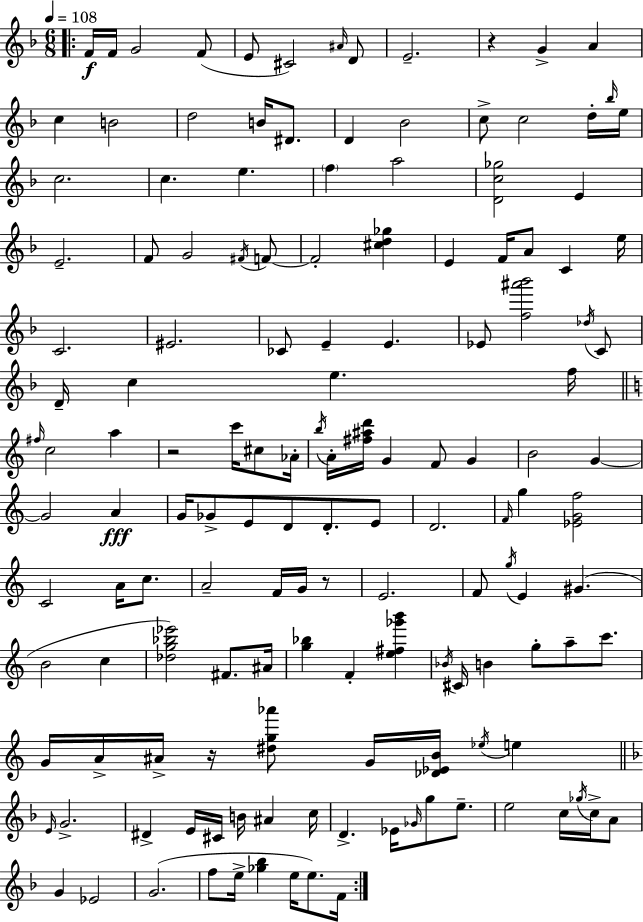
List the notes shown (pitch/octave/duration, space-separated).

F4/s F4/s G4/h F4/e E4/e C#4/h {A#4/s} D4/e E4/h. R/q G4/q A4/q C5/q B4/h D5/h B4/s D#4/e. D4/q Bb4/h C5/e C5/h D5/s {Bb5/s} E5/s C5/h. C5/q. E5/q. F5/q A5/h [D4,C5,Gb5]/h E4/q E4/h. F4/e G4/h {F#4/s} F4/e F4/h [C#5,D5,Gb5]/q E4/q F4/s A4/e C4/q E5/s C4/h. E#4/h. Cb4/e E4/q E4/q. Eb4/e [F5,A#6,Bb6]/h {Db5/s} C4/e D4/s C5/q E5/q. F5/s {F#5/s} C5/h A5/q R/h C6/s C#5/e Ab4/s {B5/s} A4/s [F#5,A#5,D6]/s G4/q F4/e G4/q B4/h G4/q G4/h A4/q G4/s Gb4/e E4/e D4/e D4/e. E4/e D4/h. {F4/s} G5/q [Eb4,G4,F5]/h C4/h A4/s C5/e. A4/h F4/s G4/s R/e E4/h. F4/e {G5/s} E4/q G#4/q. B4/h C5/q [Db5,G5,Bb5,Eb6]/h F#4/e. A#4/s [G5,Bb5]/q F4/q [E5,F#5,Gb6,B6]/q {Bb4/s} C#4/s B4/q G5/e A5/e C6/e. G4/s A4/s A#4/s R/s [D#5,G5,Ab6]/e G4/s [Db4,Eb4,B4]/s {Eb5/s} E5/q {E4/s} G4/h. D#4/q E4/s C#4/s B4/s A#4/q C5/s D4/q. Eb4/s {Gb4/s} G5/e E5/e. E5/h C5/s {Gb5/s} C5/s A4/e G4/q Eb4/h G4/h. F5/e E5/s [Gb5,Bb5]/q E5/s E5/e. F4/s